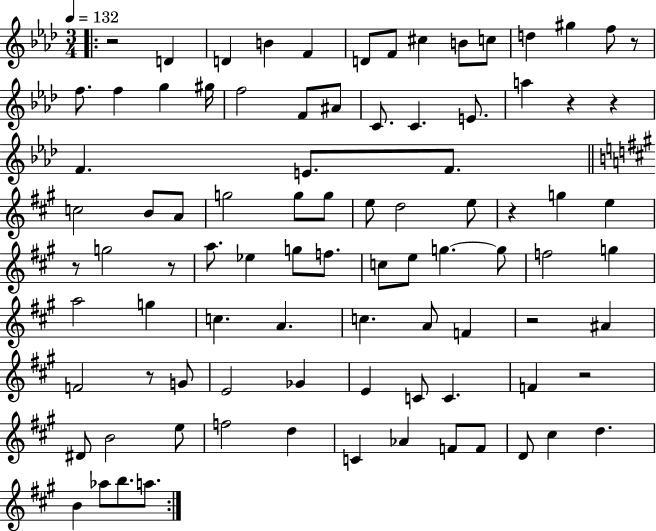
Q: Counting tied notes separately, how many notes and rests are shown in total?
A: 90